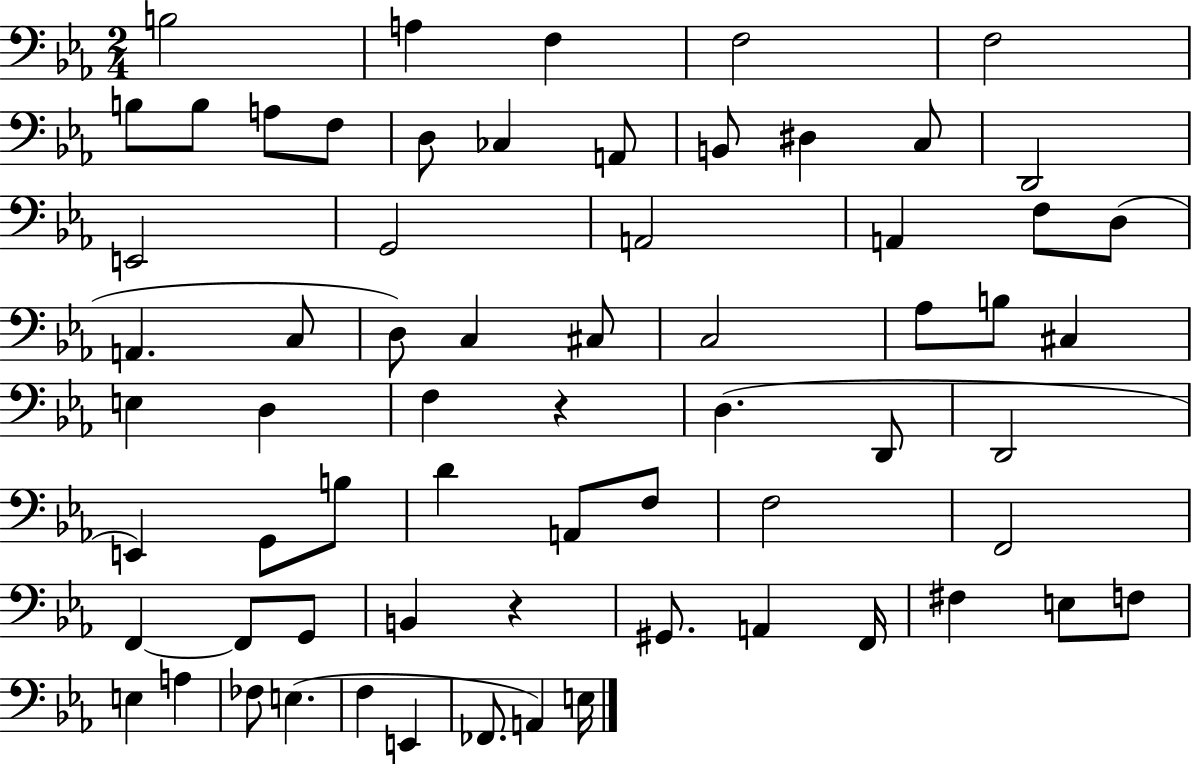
{
  \clef bass
  \numericTimeSignature
  \time 2/4
  \key ees \major
  b2 | a4 f4 | f2 | f2 | \break b8 b8 a8 f8 | d8 ces4 a,8 | b,8 dis4 c8 | d,2 | \break e,2 | g,2 | a,2 | a,4 f8 d8( | \break a,4. c8 | d8) c4 cis8 | c2 | aes8 b8 cis4 | \break e4 d4 | f4 r4 | d4.( d,8 | d,2 | \break e,4) g,8 b8 | d'4 a,8 f8 | f2 | f,2 | \break f,4~ f,8 g,8 | b,4 r4 | gis,8. a,4 f,16 | fis4 e8 f8 | \break e4 a4 | fes8 e4.( | f4 e,4 | fes,8. a,4) e16 | \break \bar "|."
}